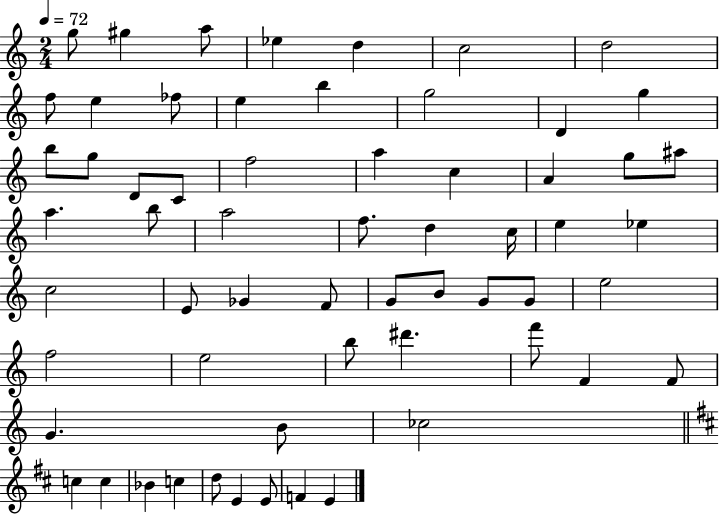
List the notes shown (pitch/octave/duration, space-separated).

G5/e G#5/q A5/e Eb5/q D5/q C5/h D5/h F5/e E5/q Fb5/e E5/q B5/q G5/h D4/q G5/q B5/e G5/e D4/e C4/e F5/h A5/q C5/q A4/q G5/e A#5/e A5/q. B5/e A5/h F5/e. D5/q C5/s E5/q Eb5/q C5/h E4/e Gb4/q F4/e G4/e B4/e G4/e G4/e E5/h F5/h E5/h B5/e D#6/q. F6/e F4/q F4/e G4/q. B4/e Cb5/h C5/q C5/q Bb4/q C5/q D5/e E4/q E4/e F4/q E4/q